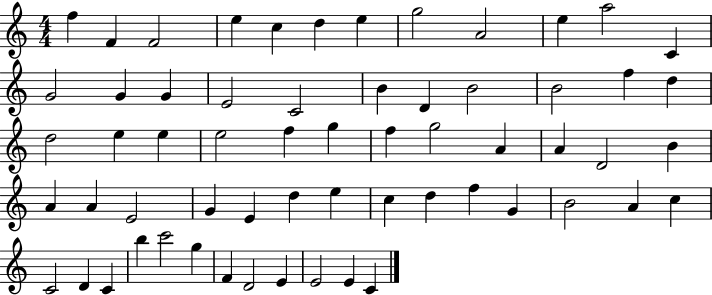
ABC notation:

X:1
T:
M:4/4
L:1/8
K:C
f2 F2 F4 | e2 c2 d2 e2 | g4 A4 | e2 a4 C2 |
G4 G2 G2 | E4 C4 | B2 D2 B4 | B4 f2 d2 |
d4 e2 e2 | e4 f2 g2 | f2 g4 A2 | A2 D4 B2 |
A2 A2 E4 | G2 E2 d2 e2 | c2 d2 f2 G2 | B4 A2 c2 |
C4 D2 C2 | b2 c'4 g2 | F2 D4 E2 | E4 E2 C2 |]